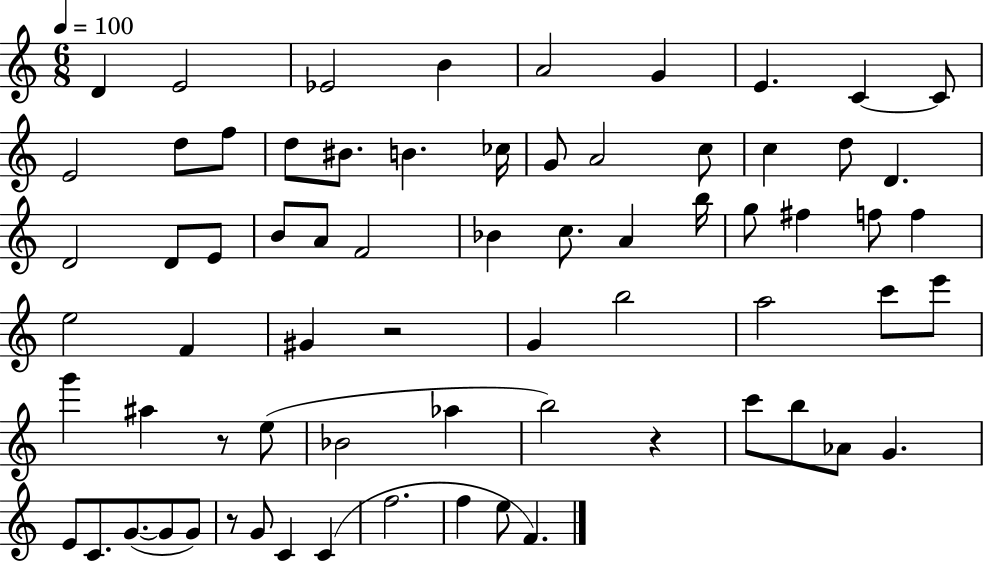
D4/q E4/h Eb4/h B4/q A4/h G4/q E4/q. C4/q C4/e E4/h D5/e F5/e D5/e B#4/e. B4/q. Cb5/s G4/e A4/h C5/e C5/q D5/e D4/q. D4/h D4/e E4/e B4/e A4/e F4/h Bb4/q C5/e. A4/q B5/s G5/e F#5/q F5/e F5/q E5/h F4/q G#4/q R/h G4/q B5/h A5/h C6/e E6/e G6/q A#5/q R/e E5/e Bb4/h Ab5/q B5/h R/q C6/e B5/e Ab4/e G4/q. E4/e C4/e. G4/e. G4/e G4/e R/e G4/e C4/q C4/q F5/h. F5/q E5/e F4/q.